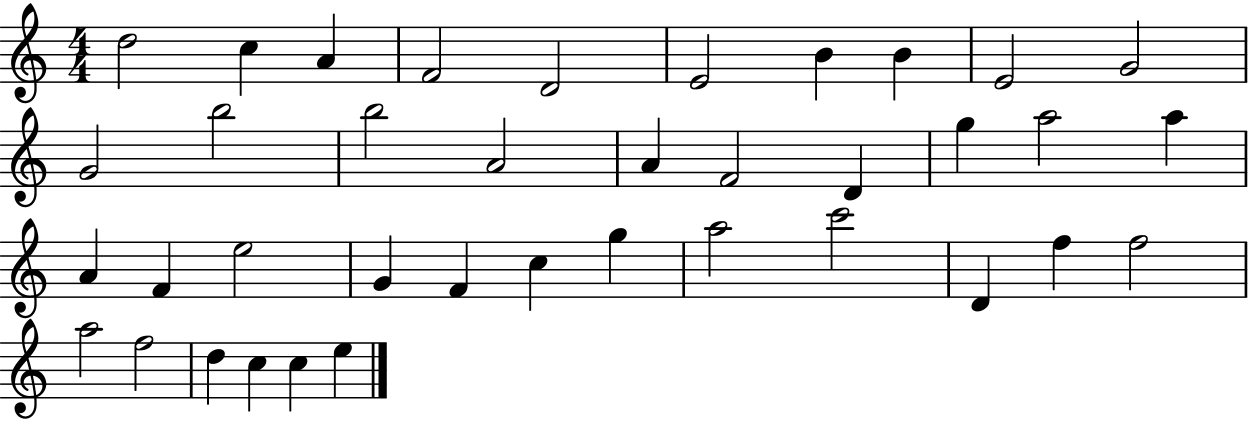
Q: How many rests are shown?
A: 0